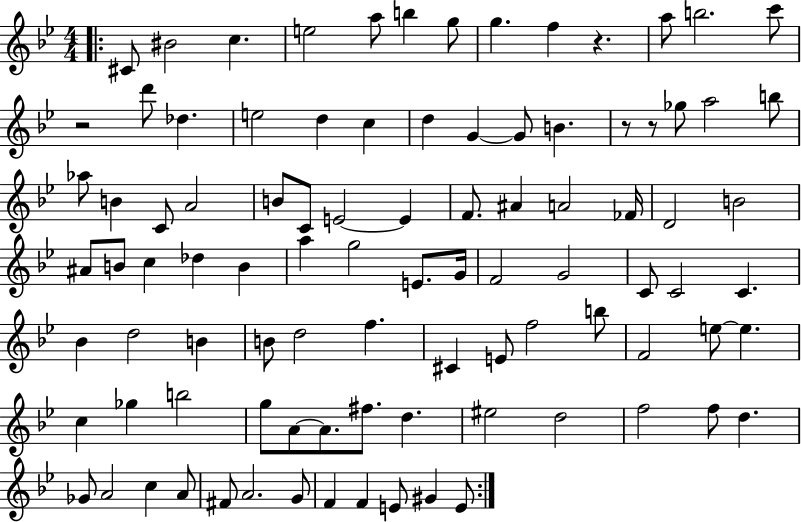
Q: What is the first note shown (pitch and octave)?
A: C#4